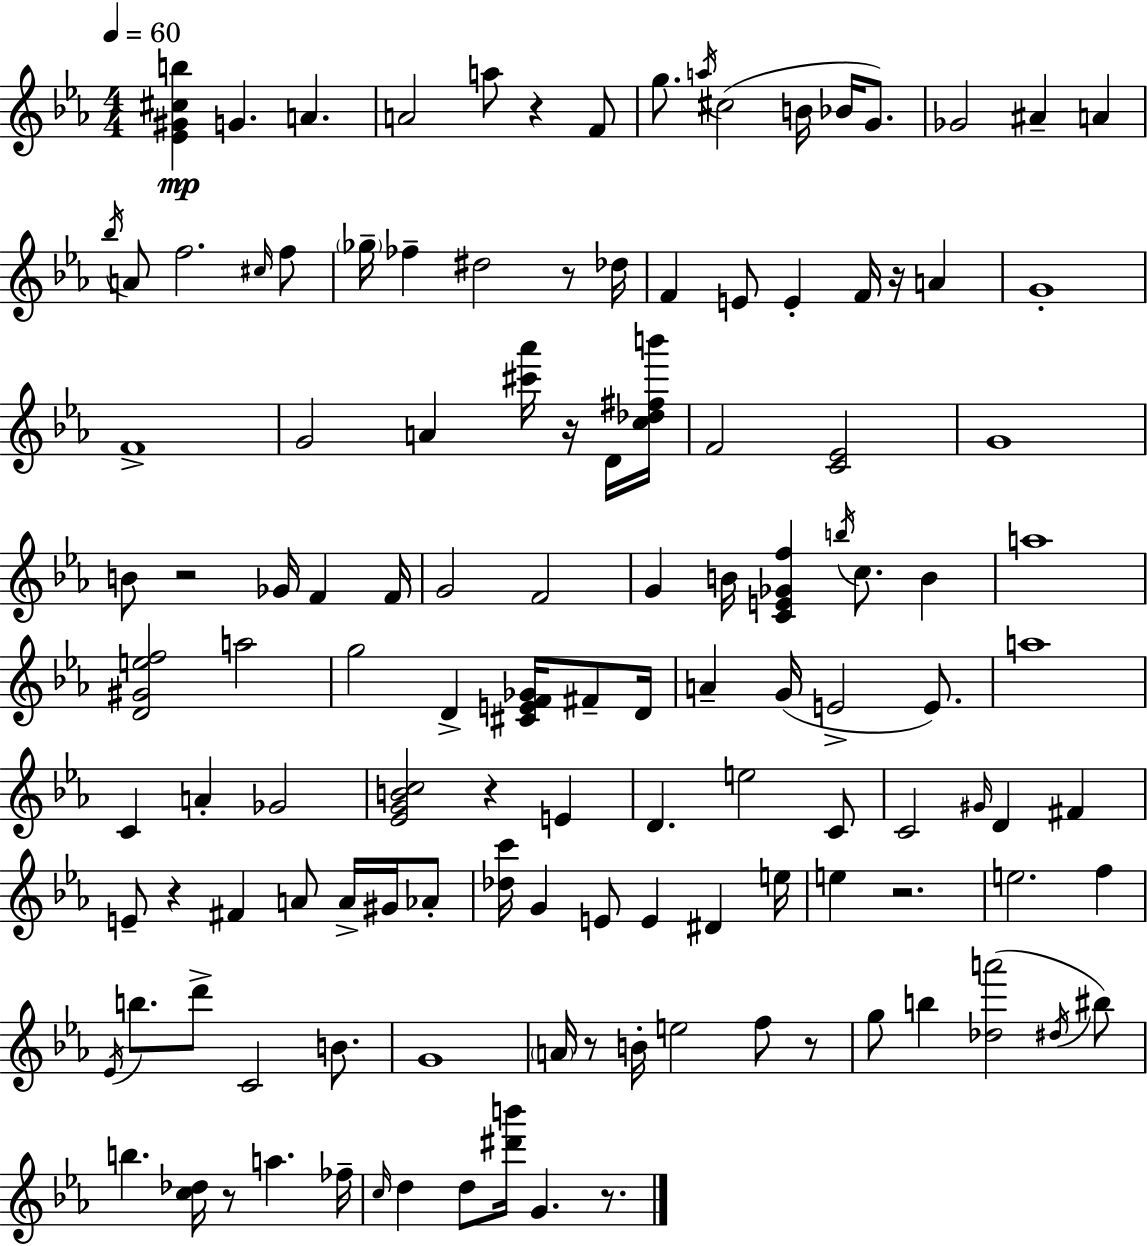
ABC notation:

X:1
T:
M:4/4
L:1/8
Q:1/4=60
K:Cm
!mp![E^G^c=b]2 =G3 =A3 | =A4 =a z2 F | g3/2 {/=a/2} (^c4 =B/2 _B/2 G3/2) | _G4 !tenuto!^A2 =A2 |
{/b/2} =A f6 {^c/2} f | !tenuto!_g/2 !tenuto!_f2 ^d4 z _d/2 | F2 =E .=E2 F/2 z/2 =A2 | .G8 |
!accent!F8 | G4 =A2 [^c'_a']/2 z/2 D/2 [=c_d^f=b']/2 | F4 [CE]4 | G8 |
=B z4 _G/2 F2 F/2 | G4 F4 | G2 =B/2 [C=E_Gf]2 {/=b/2} c3/2 =B2 | =a8 |
[D^G=ef]4 =a4 | g4 !accent!D2 [^C=EF_G]/2 !tenuto!^F D/2 | !tenuto!=A2 (G/2 !accent!=E4 =E3/2) | =a8 |
C2 .=A2 _G4 | [EG=Bc]4 z2 =E2 | D3 =e4 C | C4 {^G/2} D2 ^F2 |
!tenuto!=E z2 ^F2 =A !accent!=A/2 ^G/2 ._A | [_dc']/2 G2 =E =E2 ^D2 =e/2 | =e2 z6 | =e6 f2 |
{/E/2} =b3/2 !accent!d' C4 =B3/2 | G8 | =A/2 z .=B/2 =e4 f z | g =b2 ([_d=a']4 {/^d/2} ^b) |
=b3 [c_d]/2 z =a3 !tenuto!_f/2 | {c/2} d2 d [^d'=b']/2 G3 z3/2 |]